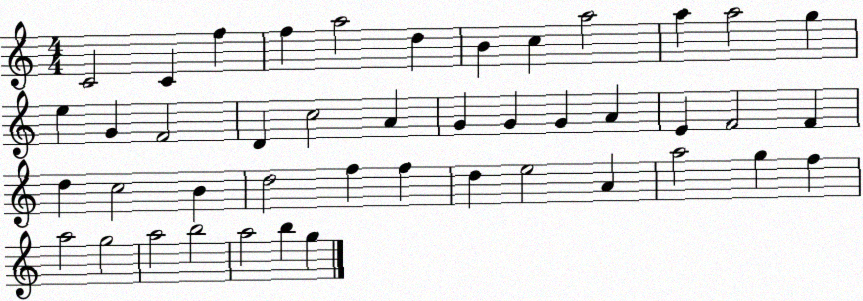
X:1
T:
M:4/4
L:1/8
K:C
C4 C2 f2 | f2 a4 d2 | B2 c2 a4 | a2 a4 g2 |
e2 G2 F4 | D2 c4 A2 | G2 G2 G2 A2 | E2 F4 F2 |
d2 c4 B2 | d4 f2 f2 | d2 e4 A2 | a4 g2 f2 |
a4 g4 | a4 b4 | a4 b2 g2 |]